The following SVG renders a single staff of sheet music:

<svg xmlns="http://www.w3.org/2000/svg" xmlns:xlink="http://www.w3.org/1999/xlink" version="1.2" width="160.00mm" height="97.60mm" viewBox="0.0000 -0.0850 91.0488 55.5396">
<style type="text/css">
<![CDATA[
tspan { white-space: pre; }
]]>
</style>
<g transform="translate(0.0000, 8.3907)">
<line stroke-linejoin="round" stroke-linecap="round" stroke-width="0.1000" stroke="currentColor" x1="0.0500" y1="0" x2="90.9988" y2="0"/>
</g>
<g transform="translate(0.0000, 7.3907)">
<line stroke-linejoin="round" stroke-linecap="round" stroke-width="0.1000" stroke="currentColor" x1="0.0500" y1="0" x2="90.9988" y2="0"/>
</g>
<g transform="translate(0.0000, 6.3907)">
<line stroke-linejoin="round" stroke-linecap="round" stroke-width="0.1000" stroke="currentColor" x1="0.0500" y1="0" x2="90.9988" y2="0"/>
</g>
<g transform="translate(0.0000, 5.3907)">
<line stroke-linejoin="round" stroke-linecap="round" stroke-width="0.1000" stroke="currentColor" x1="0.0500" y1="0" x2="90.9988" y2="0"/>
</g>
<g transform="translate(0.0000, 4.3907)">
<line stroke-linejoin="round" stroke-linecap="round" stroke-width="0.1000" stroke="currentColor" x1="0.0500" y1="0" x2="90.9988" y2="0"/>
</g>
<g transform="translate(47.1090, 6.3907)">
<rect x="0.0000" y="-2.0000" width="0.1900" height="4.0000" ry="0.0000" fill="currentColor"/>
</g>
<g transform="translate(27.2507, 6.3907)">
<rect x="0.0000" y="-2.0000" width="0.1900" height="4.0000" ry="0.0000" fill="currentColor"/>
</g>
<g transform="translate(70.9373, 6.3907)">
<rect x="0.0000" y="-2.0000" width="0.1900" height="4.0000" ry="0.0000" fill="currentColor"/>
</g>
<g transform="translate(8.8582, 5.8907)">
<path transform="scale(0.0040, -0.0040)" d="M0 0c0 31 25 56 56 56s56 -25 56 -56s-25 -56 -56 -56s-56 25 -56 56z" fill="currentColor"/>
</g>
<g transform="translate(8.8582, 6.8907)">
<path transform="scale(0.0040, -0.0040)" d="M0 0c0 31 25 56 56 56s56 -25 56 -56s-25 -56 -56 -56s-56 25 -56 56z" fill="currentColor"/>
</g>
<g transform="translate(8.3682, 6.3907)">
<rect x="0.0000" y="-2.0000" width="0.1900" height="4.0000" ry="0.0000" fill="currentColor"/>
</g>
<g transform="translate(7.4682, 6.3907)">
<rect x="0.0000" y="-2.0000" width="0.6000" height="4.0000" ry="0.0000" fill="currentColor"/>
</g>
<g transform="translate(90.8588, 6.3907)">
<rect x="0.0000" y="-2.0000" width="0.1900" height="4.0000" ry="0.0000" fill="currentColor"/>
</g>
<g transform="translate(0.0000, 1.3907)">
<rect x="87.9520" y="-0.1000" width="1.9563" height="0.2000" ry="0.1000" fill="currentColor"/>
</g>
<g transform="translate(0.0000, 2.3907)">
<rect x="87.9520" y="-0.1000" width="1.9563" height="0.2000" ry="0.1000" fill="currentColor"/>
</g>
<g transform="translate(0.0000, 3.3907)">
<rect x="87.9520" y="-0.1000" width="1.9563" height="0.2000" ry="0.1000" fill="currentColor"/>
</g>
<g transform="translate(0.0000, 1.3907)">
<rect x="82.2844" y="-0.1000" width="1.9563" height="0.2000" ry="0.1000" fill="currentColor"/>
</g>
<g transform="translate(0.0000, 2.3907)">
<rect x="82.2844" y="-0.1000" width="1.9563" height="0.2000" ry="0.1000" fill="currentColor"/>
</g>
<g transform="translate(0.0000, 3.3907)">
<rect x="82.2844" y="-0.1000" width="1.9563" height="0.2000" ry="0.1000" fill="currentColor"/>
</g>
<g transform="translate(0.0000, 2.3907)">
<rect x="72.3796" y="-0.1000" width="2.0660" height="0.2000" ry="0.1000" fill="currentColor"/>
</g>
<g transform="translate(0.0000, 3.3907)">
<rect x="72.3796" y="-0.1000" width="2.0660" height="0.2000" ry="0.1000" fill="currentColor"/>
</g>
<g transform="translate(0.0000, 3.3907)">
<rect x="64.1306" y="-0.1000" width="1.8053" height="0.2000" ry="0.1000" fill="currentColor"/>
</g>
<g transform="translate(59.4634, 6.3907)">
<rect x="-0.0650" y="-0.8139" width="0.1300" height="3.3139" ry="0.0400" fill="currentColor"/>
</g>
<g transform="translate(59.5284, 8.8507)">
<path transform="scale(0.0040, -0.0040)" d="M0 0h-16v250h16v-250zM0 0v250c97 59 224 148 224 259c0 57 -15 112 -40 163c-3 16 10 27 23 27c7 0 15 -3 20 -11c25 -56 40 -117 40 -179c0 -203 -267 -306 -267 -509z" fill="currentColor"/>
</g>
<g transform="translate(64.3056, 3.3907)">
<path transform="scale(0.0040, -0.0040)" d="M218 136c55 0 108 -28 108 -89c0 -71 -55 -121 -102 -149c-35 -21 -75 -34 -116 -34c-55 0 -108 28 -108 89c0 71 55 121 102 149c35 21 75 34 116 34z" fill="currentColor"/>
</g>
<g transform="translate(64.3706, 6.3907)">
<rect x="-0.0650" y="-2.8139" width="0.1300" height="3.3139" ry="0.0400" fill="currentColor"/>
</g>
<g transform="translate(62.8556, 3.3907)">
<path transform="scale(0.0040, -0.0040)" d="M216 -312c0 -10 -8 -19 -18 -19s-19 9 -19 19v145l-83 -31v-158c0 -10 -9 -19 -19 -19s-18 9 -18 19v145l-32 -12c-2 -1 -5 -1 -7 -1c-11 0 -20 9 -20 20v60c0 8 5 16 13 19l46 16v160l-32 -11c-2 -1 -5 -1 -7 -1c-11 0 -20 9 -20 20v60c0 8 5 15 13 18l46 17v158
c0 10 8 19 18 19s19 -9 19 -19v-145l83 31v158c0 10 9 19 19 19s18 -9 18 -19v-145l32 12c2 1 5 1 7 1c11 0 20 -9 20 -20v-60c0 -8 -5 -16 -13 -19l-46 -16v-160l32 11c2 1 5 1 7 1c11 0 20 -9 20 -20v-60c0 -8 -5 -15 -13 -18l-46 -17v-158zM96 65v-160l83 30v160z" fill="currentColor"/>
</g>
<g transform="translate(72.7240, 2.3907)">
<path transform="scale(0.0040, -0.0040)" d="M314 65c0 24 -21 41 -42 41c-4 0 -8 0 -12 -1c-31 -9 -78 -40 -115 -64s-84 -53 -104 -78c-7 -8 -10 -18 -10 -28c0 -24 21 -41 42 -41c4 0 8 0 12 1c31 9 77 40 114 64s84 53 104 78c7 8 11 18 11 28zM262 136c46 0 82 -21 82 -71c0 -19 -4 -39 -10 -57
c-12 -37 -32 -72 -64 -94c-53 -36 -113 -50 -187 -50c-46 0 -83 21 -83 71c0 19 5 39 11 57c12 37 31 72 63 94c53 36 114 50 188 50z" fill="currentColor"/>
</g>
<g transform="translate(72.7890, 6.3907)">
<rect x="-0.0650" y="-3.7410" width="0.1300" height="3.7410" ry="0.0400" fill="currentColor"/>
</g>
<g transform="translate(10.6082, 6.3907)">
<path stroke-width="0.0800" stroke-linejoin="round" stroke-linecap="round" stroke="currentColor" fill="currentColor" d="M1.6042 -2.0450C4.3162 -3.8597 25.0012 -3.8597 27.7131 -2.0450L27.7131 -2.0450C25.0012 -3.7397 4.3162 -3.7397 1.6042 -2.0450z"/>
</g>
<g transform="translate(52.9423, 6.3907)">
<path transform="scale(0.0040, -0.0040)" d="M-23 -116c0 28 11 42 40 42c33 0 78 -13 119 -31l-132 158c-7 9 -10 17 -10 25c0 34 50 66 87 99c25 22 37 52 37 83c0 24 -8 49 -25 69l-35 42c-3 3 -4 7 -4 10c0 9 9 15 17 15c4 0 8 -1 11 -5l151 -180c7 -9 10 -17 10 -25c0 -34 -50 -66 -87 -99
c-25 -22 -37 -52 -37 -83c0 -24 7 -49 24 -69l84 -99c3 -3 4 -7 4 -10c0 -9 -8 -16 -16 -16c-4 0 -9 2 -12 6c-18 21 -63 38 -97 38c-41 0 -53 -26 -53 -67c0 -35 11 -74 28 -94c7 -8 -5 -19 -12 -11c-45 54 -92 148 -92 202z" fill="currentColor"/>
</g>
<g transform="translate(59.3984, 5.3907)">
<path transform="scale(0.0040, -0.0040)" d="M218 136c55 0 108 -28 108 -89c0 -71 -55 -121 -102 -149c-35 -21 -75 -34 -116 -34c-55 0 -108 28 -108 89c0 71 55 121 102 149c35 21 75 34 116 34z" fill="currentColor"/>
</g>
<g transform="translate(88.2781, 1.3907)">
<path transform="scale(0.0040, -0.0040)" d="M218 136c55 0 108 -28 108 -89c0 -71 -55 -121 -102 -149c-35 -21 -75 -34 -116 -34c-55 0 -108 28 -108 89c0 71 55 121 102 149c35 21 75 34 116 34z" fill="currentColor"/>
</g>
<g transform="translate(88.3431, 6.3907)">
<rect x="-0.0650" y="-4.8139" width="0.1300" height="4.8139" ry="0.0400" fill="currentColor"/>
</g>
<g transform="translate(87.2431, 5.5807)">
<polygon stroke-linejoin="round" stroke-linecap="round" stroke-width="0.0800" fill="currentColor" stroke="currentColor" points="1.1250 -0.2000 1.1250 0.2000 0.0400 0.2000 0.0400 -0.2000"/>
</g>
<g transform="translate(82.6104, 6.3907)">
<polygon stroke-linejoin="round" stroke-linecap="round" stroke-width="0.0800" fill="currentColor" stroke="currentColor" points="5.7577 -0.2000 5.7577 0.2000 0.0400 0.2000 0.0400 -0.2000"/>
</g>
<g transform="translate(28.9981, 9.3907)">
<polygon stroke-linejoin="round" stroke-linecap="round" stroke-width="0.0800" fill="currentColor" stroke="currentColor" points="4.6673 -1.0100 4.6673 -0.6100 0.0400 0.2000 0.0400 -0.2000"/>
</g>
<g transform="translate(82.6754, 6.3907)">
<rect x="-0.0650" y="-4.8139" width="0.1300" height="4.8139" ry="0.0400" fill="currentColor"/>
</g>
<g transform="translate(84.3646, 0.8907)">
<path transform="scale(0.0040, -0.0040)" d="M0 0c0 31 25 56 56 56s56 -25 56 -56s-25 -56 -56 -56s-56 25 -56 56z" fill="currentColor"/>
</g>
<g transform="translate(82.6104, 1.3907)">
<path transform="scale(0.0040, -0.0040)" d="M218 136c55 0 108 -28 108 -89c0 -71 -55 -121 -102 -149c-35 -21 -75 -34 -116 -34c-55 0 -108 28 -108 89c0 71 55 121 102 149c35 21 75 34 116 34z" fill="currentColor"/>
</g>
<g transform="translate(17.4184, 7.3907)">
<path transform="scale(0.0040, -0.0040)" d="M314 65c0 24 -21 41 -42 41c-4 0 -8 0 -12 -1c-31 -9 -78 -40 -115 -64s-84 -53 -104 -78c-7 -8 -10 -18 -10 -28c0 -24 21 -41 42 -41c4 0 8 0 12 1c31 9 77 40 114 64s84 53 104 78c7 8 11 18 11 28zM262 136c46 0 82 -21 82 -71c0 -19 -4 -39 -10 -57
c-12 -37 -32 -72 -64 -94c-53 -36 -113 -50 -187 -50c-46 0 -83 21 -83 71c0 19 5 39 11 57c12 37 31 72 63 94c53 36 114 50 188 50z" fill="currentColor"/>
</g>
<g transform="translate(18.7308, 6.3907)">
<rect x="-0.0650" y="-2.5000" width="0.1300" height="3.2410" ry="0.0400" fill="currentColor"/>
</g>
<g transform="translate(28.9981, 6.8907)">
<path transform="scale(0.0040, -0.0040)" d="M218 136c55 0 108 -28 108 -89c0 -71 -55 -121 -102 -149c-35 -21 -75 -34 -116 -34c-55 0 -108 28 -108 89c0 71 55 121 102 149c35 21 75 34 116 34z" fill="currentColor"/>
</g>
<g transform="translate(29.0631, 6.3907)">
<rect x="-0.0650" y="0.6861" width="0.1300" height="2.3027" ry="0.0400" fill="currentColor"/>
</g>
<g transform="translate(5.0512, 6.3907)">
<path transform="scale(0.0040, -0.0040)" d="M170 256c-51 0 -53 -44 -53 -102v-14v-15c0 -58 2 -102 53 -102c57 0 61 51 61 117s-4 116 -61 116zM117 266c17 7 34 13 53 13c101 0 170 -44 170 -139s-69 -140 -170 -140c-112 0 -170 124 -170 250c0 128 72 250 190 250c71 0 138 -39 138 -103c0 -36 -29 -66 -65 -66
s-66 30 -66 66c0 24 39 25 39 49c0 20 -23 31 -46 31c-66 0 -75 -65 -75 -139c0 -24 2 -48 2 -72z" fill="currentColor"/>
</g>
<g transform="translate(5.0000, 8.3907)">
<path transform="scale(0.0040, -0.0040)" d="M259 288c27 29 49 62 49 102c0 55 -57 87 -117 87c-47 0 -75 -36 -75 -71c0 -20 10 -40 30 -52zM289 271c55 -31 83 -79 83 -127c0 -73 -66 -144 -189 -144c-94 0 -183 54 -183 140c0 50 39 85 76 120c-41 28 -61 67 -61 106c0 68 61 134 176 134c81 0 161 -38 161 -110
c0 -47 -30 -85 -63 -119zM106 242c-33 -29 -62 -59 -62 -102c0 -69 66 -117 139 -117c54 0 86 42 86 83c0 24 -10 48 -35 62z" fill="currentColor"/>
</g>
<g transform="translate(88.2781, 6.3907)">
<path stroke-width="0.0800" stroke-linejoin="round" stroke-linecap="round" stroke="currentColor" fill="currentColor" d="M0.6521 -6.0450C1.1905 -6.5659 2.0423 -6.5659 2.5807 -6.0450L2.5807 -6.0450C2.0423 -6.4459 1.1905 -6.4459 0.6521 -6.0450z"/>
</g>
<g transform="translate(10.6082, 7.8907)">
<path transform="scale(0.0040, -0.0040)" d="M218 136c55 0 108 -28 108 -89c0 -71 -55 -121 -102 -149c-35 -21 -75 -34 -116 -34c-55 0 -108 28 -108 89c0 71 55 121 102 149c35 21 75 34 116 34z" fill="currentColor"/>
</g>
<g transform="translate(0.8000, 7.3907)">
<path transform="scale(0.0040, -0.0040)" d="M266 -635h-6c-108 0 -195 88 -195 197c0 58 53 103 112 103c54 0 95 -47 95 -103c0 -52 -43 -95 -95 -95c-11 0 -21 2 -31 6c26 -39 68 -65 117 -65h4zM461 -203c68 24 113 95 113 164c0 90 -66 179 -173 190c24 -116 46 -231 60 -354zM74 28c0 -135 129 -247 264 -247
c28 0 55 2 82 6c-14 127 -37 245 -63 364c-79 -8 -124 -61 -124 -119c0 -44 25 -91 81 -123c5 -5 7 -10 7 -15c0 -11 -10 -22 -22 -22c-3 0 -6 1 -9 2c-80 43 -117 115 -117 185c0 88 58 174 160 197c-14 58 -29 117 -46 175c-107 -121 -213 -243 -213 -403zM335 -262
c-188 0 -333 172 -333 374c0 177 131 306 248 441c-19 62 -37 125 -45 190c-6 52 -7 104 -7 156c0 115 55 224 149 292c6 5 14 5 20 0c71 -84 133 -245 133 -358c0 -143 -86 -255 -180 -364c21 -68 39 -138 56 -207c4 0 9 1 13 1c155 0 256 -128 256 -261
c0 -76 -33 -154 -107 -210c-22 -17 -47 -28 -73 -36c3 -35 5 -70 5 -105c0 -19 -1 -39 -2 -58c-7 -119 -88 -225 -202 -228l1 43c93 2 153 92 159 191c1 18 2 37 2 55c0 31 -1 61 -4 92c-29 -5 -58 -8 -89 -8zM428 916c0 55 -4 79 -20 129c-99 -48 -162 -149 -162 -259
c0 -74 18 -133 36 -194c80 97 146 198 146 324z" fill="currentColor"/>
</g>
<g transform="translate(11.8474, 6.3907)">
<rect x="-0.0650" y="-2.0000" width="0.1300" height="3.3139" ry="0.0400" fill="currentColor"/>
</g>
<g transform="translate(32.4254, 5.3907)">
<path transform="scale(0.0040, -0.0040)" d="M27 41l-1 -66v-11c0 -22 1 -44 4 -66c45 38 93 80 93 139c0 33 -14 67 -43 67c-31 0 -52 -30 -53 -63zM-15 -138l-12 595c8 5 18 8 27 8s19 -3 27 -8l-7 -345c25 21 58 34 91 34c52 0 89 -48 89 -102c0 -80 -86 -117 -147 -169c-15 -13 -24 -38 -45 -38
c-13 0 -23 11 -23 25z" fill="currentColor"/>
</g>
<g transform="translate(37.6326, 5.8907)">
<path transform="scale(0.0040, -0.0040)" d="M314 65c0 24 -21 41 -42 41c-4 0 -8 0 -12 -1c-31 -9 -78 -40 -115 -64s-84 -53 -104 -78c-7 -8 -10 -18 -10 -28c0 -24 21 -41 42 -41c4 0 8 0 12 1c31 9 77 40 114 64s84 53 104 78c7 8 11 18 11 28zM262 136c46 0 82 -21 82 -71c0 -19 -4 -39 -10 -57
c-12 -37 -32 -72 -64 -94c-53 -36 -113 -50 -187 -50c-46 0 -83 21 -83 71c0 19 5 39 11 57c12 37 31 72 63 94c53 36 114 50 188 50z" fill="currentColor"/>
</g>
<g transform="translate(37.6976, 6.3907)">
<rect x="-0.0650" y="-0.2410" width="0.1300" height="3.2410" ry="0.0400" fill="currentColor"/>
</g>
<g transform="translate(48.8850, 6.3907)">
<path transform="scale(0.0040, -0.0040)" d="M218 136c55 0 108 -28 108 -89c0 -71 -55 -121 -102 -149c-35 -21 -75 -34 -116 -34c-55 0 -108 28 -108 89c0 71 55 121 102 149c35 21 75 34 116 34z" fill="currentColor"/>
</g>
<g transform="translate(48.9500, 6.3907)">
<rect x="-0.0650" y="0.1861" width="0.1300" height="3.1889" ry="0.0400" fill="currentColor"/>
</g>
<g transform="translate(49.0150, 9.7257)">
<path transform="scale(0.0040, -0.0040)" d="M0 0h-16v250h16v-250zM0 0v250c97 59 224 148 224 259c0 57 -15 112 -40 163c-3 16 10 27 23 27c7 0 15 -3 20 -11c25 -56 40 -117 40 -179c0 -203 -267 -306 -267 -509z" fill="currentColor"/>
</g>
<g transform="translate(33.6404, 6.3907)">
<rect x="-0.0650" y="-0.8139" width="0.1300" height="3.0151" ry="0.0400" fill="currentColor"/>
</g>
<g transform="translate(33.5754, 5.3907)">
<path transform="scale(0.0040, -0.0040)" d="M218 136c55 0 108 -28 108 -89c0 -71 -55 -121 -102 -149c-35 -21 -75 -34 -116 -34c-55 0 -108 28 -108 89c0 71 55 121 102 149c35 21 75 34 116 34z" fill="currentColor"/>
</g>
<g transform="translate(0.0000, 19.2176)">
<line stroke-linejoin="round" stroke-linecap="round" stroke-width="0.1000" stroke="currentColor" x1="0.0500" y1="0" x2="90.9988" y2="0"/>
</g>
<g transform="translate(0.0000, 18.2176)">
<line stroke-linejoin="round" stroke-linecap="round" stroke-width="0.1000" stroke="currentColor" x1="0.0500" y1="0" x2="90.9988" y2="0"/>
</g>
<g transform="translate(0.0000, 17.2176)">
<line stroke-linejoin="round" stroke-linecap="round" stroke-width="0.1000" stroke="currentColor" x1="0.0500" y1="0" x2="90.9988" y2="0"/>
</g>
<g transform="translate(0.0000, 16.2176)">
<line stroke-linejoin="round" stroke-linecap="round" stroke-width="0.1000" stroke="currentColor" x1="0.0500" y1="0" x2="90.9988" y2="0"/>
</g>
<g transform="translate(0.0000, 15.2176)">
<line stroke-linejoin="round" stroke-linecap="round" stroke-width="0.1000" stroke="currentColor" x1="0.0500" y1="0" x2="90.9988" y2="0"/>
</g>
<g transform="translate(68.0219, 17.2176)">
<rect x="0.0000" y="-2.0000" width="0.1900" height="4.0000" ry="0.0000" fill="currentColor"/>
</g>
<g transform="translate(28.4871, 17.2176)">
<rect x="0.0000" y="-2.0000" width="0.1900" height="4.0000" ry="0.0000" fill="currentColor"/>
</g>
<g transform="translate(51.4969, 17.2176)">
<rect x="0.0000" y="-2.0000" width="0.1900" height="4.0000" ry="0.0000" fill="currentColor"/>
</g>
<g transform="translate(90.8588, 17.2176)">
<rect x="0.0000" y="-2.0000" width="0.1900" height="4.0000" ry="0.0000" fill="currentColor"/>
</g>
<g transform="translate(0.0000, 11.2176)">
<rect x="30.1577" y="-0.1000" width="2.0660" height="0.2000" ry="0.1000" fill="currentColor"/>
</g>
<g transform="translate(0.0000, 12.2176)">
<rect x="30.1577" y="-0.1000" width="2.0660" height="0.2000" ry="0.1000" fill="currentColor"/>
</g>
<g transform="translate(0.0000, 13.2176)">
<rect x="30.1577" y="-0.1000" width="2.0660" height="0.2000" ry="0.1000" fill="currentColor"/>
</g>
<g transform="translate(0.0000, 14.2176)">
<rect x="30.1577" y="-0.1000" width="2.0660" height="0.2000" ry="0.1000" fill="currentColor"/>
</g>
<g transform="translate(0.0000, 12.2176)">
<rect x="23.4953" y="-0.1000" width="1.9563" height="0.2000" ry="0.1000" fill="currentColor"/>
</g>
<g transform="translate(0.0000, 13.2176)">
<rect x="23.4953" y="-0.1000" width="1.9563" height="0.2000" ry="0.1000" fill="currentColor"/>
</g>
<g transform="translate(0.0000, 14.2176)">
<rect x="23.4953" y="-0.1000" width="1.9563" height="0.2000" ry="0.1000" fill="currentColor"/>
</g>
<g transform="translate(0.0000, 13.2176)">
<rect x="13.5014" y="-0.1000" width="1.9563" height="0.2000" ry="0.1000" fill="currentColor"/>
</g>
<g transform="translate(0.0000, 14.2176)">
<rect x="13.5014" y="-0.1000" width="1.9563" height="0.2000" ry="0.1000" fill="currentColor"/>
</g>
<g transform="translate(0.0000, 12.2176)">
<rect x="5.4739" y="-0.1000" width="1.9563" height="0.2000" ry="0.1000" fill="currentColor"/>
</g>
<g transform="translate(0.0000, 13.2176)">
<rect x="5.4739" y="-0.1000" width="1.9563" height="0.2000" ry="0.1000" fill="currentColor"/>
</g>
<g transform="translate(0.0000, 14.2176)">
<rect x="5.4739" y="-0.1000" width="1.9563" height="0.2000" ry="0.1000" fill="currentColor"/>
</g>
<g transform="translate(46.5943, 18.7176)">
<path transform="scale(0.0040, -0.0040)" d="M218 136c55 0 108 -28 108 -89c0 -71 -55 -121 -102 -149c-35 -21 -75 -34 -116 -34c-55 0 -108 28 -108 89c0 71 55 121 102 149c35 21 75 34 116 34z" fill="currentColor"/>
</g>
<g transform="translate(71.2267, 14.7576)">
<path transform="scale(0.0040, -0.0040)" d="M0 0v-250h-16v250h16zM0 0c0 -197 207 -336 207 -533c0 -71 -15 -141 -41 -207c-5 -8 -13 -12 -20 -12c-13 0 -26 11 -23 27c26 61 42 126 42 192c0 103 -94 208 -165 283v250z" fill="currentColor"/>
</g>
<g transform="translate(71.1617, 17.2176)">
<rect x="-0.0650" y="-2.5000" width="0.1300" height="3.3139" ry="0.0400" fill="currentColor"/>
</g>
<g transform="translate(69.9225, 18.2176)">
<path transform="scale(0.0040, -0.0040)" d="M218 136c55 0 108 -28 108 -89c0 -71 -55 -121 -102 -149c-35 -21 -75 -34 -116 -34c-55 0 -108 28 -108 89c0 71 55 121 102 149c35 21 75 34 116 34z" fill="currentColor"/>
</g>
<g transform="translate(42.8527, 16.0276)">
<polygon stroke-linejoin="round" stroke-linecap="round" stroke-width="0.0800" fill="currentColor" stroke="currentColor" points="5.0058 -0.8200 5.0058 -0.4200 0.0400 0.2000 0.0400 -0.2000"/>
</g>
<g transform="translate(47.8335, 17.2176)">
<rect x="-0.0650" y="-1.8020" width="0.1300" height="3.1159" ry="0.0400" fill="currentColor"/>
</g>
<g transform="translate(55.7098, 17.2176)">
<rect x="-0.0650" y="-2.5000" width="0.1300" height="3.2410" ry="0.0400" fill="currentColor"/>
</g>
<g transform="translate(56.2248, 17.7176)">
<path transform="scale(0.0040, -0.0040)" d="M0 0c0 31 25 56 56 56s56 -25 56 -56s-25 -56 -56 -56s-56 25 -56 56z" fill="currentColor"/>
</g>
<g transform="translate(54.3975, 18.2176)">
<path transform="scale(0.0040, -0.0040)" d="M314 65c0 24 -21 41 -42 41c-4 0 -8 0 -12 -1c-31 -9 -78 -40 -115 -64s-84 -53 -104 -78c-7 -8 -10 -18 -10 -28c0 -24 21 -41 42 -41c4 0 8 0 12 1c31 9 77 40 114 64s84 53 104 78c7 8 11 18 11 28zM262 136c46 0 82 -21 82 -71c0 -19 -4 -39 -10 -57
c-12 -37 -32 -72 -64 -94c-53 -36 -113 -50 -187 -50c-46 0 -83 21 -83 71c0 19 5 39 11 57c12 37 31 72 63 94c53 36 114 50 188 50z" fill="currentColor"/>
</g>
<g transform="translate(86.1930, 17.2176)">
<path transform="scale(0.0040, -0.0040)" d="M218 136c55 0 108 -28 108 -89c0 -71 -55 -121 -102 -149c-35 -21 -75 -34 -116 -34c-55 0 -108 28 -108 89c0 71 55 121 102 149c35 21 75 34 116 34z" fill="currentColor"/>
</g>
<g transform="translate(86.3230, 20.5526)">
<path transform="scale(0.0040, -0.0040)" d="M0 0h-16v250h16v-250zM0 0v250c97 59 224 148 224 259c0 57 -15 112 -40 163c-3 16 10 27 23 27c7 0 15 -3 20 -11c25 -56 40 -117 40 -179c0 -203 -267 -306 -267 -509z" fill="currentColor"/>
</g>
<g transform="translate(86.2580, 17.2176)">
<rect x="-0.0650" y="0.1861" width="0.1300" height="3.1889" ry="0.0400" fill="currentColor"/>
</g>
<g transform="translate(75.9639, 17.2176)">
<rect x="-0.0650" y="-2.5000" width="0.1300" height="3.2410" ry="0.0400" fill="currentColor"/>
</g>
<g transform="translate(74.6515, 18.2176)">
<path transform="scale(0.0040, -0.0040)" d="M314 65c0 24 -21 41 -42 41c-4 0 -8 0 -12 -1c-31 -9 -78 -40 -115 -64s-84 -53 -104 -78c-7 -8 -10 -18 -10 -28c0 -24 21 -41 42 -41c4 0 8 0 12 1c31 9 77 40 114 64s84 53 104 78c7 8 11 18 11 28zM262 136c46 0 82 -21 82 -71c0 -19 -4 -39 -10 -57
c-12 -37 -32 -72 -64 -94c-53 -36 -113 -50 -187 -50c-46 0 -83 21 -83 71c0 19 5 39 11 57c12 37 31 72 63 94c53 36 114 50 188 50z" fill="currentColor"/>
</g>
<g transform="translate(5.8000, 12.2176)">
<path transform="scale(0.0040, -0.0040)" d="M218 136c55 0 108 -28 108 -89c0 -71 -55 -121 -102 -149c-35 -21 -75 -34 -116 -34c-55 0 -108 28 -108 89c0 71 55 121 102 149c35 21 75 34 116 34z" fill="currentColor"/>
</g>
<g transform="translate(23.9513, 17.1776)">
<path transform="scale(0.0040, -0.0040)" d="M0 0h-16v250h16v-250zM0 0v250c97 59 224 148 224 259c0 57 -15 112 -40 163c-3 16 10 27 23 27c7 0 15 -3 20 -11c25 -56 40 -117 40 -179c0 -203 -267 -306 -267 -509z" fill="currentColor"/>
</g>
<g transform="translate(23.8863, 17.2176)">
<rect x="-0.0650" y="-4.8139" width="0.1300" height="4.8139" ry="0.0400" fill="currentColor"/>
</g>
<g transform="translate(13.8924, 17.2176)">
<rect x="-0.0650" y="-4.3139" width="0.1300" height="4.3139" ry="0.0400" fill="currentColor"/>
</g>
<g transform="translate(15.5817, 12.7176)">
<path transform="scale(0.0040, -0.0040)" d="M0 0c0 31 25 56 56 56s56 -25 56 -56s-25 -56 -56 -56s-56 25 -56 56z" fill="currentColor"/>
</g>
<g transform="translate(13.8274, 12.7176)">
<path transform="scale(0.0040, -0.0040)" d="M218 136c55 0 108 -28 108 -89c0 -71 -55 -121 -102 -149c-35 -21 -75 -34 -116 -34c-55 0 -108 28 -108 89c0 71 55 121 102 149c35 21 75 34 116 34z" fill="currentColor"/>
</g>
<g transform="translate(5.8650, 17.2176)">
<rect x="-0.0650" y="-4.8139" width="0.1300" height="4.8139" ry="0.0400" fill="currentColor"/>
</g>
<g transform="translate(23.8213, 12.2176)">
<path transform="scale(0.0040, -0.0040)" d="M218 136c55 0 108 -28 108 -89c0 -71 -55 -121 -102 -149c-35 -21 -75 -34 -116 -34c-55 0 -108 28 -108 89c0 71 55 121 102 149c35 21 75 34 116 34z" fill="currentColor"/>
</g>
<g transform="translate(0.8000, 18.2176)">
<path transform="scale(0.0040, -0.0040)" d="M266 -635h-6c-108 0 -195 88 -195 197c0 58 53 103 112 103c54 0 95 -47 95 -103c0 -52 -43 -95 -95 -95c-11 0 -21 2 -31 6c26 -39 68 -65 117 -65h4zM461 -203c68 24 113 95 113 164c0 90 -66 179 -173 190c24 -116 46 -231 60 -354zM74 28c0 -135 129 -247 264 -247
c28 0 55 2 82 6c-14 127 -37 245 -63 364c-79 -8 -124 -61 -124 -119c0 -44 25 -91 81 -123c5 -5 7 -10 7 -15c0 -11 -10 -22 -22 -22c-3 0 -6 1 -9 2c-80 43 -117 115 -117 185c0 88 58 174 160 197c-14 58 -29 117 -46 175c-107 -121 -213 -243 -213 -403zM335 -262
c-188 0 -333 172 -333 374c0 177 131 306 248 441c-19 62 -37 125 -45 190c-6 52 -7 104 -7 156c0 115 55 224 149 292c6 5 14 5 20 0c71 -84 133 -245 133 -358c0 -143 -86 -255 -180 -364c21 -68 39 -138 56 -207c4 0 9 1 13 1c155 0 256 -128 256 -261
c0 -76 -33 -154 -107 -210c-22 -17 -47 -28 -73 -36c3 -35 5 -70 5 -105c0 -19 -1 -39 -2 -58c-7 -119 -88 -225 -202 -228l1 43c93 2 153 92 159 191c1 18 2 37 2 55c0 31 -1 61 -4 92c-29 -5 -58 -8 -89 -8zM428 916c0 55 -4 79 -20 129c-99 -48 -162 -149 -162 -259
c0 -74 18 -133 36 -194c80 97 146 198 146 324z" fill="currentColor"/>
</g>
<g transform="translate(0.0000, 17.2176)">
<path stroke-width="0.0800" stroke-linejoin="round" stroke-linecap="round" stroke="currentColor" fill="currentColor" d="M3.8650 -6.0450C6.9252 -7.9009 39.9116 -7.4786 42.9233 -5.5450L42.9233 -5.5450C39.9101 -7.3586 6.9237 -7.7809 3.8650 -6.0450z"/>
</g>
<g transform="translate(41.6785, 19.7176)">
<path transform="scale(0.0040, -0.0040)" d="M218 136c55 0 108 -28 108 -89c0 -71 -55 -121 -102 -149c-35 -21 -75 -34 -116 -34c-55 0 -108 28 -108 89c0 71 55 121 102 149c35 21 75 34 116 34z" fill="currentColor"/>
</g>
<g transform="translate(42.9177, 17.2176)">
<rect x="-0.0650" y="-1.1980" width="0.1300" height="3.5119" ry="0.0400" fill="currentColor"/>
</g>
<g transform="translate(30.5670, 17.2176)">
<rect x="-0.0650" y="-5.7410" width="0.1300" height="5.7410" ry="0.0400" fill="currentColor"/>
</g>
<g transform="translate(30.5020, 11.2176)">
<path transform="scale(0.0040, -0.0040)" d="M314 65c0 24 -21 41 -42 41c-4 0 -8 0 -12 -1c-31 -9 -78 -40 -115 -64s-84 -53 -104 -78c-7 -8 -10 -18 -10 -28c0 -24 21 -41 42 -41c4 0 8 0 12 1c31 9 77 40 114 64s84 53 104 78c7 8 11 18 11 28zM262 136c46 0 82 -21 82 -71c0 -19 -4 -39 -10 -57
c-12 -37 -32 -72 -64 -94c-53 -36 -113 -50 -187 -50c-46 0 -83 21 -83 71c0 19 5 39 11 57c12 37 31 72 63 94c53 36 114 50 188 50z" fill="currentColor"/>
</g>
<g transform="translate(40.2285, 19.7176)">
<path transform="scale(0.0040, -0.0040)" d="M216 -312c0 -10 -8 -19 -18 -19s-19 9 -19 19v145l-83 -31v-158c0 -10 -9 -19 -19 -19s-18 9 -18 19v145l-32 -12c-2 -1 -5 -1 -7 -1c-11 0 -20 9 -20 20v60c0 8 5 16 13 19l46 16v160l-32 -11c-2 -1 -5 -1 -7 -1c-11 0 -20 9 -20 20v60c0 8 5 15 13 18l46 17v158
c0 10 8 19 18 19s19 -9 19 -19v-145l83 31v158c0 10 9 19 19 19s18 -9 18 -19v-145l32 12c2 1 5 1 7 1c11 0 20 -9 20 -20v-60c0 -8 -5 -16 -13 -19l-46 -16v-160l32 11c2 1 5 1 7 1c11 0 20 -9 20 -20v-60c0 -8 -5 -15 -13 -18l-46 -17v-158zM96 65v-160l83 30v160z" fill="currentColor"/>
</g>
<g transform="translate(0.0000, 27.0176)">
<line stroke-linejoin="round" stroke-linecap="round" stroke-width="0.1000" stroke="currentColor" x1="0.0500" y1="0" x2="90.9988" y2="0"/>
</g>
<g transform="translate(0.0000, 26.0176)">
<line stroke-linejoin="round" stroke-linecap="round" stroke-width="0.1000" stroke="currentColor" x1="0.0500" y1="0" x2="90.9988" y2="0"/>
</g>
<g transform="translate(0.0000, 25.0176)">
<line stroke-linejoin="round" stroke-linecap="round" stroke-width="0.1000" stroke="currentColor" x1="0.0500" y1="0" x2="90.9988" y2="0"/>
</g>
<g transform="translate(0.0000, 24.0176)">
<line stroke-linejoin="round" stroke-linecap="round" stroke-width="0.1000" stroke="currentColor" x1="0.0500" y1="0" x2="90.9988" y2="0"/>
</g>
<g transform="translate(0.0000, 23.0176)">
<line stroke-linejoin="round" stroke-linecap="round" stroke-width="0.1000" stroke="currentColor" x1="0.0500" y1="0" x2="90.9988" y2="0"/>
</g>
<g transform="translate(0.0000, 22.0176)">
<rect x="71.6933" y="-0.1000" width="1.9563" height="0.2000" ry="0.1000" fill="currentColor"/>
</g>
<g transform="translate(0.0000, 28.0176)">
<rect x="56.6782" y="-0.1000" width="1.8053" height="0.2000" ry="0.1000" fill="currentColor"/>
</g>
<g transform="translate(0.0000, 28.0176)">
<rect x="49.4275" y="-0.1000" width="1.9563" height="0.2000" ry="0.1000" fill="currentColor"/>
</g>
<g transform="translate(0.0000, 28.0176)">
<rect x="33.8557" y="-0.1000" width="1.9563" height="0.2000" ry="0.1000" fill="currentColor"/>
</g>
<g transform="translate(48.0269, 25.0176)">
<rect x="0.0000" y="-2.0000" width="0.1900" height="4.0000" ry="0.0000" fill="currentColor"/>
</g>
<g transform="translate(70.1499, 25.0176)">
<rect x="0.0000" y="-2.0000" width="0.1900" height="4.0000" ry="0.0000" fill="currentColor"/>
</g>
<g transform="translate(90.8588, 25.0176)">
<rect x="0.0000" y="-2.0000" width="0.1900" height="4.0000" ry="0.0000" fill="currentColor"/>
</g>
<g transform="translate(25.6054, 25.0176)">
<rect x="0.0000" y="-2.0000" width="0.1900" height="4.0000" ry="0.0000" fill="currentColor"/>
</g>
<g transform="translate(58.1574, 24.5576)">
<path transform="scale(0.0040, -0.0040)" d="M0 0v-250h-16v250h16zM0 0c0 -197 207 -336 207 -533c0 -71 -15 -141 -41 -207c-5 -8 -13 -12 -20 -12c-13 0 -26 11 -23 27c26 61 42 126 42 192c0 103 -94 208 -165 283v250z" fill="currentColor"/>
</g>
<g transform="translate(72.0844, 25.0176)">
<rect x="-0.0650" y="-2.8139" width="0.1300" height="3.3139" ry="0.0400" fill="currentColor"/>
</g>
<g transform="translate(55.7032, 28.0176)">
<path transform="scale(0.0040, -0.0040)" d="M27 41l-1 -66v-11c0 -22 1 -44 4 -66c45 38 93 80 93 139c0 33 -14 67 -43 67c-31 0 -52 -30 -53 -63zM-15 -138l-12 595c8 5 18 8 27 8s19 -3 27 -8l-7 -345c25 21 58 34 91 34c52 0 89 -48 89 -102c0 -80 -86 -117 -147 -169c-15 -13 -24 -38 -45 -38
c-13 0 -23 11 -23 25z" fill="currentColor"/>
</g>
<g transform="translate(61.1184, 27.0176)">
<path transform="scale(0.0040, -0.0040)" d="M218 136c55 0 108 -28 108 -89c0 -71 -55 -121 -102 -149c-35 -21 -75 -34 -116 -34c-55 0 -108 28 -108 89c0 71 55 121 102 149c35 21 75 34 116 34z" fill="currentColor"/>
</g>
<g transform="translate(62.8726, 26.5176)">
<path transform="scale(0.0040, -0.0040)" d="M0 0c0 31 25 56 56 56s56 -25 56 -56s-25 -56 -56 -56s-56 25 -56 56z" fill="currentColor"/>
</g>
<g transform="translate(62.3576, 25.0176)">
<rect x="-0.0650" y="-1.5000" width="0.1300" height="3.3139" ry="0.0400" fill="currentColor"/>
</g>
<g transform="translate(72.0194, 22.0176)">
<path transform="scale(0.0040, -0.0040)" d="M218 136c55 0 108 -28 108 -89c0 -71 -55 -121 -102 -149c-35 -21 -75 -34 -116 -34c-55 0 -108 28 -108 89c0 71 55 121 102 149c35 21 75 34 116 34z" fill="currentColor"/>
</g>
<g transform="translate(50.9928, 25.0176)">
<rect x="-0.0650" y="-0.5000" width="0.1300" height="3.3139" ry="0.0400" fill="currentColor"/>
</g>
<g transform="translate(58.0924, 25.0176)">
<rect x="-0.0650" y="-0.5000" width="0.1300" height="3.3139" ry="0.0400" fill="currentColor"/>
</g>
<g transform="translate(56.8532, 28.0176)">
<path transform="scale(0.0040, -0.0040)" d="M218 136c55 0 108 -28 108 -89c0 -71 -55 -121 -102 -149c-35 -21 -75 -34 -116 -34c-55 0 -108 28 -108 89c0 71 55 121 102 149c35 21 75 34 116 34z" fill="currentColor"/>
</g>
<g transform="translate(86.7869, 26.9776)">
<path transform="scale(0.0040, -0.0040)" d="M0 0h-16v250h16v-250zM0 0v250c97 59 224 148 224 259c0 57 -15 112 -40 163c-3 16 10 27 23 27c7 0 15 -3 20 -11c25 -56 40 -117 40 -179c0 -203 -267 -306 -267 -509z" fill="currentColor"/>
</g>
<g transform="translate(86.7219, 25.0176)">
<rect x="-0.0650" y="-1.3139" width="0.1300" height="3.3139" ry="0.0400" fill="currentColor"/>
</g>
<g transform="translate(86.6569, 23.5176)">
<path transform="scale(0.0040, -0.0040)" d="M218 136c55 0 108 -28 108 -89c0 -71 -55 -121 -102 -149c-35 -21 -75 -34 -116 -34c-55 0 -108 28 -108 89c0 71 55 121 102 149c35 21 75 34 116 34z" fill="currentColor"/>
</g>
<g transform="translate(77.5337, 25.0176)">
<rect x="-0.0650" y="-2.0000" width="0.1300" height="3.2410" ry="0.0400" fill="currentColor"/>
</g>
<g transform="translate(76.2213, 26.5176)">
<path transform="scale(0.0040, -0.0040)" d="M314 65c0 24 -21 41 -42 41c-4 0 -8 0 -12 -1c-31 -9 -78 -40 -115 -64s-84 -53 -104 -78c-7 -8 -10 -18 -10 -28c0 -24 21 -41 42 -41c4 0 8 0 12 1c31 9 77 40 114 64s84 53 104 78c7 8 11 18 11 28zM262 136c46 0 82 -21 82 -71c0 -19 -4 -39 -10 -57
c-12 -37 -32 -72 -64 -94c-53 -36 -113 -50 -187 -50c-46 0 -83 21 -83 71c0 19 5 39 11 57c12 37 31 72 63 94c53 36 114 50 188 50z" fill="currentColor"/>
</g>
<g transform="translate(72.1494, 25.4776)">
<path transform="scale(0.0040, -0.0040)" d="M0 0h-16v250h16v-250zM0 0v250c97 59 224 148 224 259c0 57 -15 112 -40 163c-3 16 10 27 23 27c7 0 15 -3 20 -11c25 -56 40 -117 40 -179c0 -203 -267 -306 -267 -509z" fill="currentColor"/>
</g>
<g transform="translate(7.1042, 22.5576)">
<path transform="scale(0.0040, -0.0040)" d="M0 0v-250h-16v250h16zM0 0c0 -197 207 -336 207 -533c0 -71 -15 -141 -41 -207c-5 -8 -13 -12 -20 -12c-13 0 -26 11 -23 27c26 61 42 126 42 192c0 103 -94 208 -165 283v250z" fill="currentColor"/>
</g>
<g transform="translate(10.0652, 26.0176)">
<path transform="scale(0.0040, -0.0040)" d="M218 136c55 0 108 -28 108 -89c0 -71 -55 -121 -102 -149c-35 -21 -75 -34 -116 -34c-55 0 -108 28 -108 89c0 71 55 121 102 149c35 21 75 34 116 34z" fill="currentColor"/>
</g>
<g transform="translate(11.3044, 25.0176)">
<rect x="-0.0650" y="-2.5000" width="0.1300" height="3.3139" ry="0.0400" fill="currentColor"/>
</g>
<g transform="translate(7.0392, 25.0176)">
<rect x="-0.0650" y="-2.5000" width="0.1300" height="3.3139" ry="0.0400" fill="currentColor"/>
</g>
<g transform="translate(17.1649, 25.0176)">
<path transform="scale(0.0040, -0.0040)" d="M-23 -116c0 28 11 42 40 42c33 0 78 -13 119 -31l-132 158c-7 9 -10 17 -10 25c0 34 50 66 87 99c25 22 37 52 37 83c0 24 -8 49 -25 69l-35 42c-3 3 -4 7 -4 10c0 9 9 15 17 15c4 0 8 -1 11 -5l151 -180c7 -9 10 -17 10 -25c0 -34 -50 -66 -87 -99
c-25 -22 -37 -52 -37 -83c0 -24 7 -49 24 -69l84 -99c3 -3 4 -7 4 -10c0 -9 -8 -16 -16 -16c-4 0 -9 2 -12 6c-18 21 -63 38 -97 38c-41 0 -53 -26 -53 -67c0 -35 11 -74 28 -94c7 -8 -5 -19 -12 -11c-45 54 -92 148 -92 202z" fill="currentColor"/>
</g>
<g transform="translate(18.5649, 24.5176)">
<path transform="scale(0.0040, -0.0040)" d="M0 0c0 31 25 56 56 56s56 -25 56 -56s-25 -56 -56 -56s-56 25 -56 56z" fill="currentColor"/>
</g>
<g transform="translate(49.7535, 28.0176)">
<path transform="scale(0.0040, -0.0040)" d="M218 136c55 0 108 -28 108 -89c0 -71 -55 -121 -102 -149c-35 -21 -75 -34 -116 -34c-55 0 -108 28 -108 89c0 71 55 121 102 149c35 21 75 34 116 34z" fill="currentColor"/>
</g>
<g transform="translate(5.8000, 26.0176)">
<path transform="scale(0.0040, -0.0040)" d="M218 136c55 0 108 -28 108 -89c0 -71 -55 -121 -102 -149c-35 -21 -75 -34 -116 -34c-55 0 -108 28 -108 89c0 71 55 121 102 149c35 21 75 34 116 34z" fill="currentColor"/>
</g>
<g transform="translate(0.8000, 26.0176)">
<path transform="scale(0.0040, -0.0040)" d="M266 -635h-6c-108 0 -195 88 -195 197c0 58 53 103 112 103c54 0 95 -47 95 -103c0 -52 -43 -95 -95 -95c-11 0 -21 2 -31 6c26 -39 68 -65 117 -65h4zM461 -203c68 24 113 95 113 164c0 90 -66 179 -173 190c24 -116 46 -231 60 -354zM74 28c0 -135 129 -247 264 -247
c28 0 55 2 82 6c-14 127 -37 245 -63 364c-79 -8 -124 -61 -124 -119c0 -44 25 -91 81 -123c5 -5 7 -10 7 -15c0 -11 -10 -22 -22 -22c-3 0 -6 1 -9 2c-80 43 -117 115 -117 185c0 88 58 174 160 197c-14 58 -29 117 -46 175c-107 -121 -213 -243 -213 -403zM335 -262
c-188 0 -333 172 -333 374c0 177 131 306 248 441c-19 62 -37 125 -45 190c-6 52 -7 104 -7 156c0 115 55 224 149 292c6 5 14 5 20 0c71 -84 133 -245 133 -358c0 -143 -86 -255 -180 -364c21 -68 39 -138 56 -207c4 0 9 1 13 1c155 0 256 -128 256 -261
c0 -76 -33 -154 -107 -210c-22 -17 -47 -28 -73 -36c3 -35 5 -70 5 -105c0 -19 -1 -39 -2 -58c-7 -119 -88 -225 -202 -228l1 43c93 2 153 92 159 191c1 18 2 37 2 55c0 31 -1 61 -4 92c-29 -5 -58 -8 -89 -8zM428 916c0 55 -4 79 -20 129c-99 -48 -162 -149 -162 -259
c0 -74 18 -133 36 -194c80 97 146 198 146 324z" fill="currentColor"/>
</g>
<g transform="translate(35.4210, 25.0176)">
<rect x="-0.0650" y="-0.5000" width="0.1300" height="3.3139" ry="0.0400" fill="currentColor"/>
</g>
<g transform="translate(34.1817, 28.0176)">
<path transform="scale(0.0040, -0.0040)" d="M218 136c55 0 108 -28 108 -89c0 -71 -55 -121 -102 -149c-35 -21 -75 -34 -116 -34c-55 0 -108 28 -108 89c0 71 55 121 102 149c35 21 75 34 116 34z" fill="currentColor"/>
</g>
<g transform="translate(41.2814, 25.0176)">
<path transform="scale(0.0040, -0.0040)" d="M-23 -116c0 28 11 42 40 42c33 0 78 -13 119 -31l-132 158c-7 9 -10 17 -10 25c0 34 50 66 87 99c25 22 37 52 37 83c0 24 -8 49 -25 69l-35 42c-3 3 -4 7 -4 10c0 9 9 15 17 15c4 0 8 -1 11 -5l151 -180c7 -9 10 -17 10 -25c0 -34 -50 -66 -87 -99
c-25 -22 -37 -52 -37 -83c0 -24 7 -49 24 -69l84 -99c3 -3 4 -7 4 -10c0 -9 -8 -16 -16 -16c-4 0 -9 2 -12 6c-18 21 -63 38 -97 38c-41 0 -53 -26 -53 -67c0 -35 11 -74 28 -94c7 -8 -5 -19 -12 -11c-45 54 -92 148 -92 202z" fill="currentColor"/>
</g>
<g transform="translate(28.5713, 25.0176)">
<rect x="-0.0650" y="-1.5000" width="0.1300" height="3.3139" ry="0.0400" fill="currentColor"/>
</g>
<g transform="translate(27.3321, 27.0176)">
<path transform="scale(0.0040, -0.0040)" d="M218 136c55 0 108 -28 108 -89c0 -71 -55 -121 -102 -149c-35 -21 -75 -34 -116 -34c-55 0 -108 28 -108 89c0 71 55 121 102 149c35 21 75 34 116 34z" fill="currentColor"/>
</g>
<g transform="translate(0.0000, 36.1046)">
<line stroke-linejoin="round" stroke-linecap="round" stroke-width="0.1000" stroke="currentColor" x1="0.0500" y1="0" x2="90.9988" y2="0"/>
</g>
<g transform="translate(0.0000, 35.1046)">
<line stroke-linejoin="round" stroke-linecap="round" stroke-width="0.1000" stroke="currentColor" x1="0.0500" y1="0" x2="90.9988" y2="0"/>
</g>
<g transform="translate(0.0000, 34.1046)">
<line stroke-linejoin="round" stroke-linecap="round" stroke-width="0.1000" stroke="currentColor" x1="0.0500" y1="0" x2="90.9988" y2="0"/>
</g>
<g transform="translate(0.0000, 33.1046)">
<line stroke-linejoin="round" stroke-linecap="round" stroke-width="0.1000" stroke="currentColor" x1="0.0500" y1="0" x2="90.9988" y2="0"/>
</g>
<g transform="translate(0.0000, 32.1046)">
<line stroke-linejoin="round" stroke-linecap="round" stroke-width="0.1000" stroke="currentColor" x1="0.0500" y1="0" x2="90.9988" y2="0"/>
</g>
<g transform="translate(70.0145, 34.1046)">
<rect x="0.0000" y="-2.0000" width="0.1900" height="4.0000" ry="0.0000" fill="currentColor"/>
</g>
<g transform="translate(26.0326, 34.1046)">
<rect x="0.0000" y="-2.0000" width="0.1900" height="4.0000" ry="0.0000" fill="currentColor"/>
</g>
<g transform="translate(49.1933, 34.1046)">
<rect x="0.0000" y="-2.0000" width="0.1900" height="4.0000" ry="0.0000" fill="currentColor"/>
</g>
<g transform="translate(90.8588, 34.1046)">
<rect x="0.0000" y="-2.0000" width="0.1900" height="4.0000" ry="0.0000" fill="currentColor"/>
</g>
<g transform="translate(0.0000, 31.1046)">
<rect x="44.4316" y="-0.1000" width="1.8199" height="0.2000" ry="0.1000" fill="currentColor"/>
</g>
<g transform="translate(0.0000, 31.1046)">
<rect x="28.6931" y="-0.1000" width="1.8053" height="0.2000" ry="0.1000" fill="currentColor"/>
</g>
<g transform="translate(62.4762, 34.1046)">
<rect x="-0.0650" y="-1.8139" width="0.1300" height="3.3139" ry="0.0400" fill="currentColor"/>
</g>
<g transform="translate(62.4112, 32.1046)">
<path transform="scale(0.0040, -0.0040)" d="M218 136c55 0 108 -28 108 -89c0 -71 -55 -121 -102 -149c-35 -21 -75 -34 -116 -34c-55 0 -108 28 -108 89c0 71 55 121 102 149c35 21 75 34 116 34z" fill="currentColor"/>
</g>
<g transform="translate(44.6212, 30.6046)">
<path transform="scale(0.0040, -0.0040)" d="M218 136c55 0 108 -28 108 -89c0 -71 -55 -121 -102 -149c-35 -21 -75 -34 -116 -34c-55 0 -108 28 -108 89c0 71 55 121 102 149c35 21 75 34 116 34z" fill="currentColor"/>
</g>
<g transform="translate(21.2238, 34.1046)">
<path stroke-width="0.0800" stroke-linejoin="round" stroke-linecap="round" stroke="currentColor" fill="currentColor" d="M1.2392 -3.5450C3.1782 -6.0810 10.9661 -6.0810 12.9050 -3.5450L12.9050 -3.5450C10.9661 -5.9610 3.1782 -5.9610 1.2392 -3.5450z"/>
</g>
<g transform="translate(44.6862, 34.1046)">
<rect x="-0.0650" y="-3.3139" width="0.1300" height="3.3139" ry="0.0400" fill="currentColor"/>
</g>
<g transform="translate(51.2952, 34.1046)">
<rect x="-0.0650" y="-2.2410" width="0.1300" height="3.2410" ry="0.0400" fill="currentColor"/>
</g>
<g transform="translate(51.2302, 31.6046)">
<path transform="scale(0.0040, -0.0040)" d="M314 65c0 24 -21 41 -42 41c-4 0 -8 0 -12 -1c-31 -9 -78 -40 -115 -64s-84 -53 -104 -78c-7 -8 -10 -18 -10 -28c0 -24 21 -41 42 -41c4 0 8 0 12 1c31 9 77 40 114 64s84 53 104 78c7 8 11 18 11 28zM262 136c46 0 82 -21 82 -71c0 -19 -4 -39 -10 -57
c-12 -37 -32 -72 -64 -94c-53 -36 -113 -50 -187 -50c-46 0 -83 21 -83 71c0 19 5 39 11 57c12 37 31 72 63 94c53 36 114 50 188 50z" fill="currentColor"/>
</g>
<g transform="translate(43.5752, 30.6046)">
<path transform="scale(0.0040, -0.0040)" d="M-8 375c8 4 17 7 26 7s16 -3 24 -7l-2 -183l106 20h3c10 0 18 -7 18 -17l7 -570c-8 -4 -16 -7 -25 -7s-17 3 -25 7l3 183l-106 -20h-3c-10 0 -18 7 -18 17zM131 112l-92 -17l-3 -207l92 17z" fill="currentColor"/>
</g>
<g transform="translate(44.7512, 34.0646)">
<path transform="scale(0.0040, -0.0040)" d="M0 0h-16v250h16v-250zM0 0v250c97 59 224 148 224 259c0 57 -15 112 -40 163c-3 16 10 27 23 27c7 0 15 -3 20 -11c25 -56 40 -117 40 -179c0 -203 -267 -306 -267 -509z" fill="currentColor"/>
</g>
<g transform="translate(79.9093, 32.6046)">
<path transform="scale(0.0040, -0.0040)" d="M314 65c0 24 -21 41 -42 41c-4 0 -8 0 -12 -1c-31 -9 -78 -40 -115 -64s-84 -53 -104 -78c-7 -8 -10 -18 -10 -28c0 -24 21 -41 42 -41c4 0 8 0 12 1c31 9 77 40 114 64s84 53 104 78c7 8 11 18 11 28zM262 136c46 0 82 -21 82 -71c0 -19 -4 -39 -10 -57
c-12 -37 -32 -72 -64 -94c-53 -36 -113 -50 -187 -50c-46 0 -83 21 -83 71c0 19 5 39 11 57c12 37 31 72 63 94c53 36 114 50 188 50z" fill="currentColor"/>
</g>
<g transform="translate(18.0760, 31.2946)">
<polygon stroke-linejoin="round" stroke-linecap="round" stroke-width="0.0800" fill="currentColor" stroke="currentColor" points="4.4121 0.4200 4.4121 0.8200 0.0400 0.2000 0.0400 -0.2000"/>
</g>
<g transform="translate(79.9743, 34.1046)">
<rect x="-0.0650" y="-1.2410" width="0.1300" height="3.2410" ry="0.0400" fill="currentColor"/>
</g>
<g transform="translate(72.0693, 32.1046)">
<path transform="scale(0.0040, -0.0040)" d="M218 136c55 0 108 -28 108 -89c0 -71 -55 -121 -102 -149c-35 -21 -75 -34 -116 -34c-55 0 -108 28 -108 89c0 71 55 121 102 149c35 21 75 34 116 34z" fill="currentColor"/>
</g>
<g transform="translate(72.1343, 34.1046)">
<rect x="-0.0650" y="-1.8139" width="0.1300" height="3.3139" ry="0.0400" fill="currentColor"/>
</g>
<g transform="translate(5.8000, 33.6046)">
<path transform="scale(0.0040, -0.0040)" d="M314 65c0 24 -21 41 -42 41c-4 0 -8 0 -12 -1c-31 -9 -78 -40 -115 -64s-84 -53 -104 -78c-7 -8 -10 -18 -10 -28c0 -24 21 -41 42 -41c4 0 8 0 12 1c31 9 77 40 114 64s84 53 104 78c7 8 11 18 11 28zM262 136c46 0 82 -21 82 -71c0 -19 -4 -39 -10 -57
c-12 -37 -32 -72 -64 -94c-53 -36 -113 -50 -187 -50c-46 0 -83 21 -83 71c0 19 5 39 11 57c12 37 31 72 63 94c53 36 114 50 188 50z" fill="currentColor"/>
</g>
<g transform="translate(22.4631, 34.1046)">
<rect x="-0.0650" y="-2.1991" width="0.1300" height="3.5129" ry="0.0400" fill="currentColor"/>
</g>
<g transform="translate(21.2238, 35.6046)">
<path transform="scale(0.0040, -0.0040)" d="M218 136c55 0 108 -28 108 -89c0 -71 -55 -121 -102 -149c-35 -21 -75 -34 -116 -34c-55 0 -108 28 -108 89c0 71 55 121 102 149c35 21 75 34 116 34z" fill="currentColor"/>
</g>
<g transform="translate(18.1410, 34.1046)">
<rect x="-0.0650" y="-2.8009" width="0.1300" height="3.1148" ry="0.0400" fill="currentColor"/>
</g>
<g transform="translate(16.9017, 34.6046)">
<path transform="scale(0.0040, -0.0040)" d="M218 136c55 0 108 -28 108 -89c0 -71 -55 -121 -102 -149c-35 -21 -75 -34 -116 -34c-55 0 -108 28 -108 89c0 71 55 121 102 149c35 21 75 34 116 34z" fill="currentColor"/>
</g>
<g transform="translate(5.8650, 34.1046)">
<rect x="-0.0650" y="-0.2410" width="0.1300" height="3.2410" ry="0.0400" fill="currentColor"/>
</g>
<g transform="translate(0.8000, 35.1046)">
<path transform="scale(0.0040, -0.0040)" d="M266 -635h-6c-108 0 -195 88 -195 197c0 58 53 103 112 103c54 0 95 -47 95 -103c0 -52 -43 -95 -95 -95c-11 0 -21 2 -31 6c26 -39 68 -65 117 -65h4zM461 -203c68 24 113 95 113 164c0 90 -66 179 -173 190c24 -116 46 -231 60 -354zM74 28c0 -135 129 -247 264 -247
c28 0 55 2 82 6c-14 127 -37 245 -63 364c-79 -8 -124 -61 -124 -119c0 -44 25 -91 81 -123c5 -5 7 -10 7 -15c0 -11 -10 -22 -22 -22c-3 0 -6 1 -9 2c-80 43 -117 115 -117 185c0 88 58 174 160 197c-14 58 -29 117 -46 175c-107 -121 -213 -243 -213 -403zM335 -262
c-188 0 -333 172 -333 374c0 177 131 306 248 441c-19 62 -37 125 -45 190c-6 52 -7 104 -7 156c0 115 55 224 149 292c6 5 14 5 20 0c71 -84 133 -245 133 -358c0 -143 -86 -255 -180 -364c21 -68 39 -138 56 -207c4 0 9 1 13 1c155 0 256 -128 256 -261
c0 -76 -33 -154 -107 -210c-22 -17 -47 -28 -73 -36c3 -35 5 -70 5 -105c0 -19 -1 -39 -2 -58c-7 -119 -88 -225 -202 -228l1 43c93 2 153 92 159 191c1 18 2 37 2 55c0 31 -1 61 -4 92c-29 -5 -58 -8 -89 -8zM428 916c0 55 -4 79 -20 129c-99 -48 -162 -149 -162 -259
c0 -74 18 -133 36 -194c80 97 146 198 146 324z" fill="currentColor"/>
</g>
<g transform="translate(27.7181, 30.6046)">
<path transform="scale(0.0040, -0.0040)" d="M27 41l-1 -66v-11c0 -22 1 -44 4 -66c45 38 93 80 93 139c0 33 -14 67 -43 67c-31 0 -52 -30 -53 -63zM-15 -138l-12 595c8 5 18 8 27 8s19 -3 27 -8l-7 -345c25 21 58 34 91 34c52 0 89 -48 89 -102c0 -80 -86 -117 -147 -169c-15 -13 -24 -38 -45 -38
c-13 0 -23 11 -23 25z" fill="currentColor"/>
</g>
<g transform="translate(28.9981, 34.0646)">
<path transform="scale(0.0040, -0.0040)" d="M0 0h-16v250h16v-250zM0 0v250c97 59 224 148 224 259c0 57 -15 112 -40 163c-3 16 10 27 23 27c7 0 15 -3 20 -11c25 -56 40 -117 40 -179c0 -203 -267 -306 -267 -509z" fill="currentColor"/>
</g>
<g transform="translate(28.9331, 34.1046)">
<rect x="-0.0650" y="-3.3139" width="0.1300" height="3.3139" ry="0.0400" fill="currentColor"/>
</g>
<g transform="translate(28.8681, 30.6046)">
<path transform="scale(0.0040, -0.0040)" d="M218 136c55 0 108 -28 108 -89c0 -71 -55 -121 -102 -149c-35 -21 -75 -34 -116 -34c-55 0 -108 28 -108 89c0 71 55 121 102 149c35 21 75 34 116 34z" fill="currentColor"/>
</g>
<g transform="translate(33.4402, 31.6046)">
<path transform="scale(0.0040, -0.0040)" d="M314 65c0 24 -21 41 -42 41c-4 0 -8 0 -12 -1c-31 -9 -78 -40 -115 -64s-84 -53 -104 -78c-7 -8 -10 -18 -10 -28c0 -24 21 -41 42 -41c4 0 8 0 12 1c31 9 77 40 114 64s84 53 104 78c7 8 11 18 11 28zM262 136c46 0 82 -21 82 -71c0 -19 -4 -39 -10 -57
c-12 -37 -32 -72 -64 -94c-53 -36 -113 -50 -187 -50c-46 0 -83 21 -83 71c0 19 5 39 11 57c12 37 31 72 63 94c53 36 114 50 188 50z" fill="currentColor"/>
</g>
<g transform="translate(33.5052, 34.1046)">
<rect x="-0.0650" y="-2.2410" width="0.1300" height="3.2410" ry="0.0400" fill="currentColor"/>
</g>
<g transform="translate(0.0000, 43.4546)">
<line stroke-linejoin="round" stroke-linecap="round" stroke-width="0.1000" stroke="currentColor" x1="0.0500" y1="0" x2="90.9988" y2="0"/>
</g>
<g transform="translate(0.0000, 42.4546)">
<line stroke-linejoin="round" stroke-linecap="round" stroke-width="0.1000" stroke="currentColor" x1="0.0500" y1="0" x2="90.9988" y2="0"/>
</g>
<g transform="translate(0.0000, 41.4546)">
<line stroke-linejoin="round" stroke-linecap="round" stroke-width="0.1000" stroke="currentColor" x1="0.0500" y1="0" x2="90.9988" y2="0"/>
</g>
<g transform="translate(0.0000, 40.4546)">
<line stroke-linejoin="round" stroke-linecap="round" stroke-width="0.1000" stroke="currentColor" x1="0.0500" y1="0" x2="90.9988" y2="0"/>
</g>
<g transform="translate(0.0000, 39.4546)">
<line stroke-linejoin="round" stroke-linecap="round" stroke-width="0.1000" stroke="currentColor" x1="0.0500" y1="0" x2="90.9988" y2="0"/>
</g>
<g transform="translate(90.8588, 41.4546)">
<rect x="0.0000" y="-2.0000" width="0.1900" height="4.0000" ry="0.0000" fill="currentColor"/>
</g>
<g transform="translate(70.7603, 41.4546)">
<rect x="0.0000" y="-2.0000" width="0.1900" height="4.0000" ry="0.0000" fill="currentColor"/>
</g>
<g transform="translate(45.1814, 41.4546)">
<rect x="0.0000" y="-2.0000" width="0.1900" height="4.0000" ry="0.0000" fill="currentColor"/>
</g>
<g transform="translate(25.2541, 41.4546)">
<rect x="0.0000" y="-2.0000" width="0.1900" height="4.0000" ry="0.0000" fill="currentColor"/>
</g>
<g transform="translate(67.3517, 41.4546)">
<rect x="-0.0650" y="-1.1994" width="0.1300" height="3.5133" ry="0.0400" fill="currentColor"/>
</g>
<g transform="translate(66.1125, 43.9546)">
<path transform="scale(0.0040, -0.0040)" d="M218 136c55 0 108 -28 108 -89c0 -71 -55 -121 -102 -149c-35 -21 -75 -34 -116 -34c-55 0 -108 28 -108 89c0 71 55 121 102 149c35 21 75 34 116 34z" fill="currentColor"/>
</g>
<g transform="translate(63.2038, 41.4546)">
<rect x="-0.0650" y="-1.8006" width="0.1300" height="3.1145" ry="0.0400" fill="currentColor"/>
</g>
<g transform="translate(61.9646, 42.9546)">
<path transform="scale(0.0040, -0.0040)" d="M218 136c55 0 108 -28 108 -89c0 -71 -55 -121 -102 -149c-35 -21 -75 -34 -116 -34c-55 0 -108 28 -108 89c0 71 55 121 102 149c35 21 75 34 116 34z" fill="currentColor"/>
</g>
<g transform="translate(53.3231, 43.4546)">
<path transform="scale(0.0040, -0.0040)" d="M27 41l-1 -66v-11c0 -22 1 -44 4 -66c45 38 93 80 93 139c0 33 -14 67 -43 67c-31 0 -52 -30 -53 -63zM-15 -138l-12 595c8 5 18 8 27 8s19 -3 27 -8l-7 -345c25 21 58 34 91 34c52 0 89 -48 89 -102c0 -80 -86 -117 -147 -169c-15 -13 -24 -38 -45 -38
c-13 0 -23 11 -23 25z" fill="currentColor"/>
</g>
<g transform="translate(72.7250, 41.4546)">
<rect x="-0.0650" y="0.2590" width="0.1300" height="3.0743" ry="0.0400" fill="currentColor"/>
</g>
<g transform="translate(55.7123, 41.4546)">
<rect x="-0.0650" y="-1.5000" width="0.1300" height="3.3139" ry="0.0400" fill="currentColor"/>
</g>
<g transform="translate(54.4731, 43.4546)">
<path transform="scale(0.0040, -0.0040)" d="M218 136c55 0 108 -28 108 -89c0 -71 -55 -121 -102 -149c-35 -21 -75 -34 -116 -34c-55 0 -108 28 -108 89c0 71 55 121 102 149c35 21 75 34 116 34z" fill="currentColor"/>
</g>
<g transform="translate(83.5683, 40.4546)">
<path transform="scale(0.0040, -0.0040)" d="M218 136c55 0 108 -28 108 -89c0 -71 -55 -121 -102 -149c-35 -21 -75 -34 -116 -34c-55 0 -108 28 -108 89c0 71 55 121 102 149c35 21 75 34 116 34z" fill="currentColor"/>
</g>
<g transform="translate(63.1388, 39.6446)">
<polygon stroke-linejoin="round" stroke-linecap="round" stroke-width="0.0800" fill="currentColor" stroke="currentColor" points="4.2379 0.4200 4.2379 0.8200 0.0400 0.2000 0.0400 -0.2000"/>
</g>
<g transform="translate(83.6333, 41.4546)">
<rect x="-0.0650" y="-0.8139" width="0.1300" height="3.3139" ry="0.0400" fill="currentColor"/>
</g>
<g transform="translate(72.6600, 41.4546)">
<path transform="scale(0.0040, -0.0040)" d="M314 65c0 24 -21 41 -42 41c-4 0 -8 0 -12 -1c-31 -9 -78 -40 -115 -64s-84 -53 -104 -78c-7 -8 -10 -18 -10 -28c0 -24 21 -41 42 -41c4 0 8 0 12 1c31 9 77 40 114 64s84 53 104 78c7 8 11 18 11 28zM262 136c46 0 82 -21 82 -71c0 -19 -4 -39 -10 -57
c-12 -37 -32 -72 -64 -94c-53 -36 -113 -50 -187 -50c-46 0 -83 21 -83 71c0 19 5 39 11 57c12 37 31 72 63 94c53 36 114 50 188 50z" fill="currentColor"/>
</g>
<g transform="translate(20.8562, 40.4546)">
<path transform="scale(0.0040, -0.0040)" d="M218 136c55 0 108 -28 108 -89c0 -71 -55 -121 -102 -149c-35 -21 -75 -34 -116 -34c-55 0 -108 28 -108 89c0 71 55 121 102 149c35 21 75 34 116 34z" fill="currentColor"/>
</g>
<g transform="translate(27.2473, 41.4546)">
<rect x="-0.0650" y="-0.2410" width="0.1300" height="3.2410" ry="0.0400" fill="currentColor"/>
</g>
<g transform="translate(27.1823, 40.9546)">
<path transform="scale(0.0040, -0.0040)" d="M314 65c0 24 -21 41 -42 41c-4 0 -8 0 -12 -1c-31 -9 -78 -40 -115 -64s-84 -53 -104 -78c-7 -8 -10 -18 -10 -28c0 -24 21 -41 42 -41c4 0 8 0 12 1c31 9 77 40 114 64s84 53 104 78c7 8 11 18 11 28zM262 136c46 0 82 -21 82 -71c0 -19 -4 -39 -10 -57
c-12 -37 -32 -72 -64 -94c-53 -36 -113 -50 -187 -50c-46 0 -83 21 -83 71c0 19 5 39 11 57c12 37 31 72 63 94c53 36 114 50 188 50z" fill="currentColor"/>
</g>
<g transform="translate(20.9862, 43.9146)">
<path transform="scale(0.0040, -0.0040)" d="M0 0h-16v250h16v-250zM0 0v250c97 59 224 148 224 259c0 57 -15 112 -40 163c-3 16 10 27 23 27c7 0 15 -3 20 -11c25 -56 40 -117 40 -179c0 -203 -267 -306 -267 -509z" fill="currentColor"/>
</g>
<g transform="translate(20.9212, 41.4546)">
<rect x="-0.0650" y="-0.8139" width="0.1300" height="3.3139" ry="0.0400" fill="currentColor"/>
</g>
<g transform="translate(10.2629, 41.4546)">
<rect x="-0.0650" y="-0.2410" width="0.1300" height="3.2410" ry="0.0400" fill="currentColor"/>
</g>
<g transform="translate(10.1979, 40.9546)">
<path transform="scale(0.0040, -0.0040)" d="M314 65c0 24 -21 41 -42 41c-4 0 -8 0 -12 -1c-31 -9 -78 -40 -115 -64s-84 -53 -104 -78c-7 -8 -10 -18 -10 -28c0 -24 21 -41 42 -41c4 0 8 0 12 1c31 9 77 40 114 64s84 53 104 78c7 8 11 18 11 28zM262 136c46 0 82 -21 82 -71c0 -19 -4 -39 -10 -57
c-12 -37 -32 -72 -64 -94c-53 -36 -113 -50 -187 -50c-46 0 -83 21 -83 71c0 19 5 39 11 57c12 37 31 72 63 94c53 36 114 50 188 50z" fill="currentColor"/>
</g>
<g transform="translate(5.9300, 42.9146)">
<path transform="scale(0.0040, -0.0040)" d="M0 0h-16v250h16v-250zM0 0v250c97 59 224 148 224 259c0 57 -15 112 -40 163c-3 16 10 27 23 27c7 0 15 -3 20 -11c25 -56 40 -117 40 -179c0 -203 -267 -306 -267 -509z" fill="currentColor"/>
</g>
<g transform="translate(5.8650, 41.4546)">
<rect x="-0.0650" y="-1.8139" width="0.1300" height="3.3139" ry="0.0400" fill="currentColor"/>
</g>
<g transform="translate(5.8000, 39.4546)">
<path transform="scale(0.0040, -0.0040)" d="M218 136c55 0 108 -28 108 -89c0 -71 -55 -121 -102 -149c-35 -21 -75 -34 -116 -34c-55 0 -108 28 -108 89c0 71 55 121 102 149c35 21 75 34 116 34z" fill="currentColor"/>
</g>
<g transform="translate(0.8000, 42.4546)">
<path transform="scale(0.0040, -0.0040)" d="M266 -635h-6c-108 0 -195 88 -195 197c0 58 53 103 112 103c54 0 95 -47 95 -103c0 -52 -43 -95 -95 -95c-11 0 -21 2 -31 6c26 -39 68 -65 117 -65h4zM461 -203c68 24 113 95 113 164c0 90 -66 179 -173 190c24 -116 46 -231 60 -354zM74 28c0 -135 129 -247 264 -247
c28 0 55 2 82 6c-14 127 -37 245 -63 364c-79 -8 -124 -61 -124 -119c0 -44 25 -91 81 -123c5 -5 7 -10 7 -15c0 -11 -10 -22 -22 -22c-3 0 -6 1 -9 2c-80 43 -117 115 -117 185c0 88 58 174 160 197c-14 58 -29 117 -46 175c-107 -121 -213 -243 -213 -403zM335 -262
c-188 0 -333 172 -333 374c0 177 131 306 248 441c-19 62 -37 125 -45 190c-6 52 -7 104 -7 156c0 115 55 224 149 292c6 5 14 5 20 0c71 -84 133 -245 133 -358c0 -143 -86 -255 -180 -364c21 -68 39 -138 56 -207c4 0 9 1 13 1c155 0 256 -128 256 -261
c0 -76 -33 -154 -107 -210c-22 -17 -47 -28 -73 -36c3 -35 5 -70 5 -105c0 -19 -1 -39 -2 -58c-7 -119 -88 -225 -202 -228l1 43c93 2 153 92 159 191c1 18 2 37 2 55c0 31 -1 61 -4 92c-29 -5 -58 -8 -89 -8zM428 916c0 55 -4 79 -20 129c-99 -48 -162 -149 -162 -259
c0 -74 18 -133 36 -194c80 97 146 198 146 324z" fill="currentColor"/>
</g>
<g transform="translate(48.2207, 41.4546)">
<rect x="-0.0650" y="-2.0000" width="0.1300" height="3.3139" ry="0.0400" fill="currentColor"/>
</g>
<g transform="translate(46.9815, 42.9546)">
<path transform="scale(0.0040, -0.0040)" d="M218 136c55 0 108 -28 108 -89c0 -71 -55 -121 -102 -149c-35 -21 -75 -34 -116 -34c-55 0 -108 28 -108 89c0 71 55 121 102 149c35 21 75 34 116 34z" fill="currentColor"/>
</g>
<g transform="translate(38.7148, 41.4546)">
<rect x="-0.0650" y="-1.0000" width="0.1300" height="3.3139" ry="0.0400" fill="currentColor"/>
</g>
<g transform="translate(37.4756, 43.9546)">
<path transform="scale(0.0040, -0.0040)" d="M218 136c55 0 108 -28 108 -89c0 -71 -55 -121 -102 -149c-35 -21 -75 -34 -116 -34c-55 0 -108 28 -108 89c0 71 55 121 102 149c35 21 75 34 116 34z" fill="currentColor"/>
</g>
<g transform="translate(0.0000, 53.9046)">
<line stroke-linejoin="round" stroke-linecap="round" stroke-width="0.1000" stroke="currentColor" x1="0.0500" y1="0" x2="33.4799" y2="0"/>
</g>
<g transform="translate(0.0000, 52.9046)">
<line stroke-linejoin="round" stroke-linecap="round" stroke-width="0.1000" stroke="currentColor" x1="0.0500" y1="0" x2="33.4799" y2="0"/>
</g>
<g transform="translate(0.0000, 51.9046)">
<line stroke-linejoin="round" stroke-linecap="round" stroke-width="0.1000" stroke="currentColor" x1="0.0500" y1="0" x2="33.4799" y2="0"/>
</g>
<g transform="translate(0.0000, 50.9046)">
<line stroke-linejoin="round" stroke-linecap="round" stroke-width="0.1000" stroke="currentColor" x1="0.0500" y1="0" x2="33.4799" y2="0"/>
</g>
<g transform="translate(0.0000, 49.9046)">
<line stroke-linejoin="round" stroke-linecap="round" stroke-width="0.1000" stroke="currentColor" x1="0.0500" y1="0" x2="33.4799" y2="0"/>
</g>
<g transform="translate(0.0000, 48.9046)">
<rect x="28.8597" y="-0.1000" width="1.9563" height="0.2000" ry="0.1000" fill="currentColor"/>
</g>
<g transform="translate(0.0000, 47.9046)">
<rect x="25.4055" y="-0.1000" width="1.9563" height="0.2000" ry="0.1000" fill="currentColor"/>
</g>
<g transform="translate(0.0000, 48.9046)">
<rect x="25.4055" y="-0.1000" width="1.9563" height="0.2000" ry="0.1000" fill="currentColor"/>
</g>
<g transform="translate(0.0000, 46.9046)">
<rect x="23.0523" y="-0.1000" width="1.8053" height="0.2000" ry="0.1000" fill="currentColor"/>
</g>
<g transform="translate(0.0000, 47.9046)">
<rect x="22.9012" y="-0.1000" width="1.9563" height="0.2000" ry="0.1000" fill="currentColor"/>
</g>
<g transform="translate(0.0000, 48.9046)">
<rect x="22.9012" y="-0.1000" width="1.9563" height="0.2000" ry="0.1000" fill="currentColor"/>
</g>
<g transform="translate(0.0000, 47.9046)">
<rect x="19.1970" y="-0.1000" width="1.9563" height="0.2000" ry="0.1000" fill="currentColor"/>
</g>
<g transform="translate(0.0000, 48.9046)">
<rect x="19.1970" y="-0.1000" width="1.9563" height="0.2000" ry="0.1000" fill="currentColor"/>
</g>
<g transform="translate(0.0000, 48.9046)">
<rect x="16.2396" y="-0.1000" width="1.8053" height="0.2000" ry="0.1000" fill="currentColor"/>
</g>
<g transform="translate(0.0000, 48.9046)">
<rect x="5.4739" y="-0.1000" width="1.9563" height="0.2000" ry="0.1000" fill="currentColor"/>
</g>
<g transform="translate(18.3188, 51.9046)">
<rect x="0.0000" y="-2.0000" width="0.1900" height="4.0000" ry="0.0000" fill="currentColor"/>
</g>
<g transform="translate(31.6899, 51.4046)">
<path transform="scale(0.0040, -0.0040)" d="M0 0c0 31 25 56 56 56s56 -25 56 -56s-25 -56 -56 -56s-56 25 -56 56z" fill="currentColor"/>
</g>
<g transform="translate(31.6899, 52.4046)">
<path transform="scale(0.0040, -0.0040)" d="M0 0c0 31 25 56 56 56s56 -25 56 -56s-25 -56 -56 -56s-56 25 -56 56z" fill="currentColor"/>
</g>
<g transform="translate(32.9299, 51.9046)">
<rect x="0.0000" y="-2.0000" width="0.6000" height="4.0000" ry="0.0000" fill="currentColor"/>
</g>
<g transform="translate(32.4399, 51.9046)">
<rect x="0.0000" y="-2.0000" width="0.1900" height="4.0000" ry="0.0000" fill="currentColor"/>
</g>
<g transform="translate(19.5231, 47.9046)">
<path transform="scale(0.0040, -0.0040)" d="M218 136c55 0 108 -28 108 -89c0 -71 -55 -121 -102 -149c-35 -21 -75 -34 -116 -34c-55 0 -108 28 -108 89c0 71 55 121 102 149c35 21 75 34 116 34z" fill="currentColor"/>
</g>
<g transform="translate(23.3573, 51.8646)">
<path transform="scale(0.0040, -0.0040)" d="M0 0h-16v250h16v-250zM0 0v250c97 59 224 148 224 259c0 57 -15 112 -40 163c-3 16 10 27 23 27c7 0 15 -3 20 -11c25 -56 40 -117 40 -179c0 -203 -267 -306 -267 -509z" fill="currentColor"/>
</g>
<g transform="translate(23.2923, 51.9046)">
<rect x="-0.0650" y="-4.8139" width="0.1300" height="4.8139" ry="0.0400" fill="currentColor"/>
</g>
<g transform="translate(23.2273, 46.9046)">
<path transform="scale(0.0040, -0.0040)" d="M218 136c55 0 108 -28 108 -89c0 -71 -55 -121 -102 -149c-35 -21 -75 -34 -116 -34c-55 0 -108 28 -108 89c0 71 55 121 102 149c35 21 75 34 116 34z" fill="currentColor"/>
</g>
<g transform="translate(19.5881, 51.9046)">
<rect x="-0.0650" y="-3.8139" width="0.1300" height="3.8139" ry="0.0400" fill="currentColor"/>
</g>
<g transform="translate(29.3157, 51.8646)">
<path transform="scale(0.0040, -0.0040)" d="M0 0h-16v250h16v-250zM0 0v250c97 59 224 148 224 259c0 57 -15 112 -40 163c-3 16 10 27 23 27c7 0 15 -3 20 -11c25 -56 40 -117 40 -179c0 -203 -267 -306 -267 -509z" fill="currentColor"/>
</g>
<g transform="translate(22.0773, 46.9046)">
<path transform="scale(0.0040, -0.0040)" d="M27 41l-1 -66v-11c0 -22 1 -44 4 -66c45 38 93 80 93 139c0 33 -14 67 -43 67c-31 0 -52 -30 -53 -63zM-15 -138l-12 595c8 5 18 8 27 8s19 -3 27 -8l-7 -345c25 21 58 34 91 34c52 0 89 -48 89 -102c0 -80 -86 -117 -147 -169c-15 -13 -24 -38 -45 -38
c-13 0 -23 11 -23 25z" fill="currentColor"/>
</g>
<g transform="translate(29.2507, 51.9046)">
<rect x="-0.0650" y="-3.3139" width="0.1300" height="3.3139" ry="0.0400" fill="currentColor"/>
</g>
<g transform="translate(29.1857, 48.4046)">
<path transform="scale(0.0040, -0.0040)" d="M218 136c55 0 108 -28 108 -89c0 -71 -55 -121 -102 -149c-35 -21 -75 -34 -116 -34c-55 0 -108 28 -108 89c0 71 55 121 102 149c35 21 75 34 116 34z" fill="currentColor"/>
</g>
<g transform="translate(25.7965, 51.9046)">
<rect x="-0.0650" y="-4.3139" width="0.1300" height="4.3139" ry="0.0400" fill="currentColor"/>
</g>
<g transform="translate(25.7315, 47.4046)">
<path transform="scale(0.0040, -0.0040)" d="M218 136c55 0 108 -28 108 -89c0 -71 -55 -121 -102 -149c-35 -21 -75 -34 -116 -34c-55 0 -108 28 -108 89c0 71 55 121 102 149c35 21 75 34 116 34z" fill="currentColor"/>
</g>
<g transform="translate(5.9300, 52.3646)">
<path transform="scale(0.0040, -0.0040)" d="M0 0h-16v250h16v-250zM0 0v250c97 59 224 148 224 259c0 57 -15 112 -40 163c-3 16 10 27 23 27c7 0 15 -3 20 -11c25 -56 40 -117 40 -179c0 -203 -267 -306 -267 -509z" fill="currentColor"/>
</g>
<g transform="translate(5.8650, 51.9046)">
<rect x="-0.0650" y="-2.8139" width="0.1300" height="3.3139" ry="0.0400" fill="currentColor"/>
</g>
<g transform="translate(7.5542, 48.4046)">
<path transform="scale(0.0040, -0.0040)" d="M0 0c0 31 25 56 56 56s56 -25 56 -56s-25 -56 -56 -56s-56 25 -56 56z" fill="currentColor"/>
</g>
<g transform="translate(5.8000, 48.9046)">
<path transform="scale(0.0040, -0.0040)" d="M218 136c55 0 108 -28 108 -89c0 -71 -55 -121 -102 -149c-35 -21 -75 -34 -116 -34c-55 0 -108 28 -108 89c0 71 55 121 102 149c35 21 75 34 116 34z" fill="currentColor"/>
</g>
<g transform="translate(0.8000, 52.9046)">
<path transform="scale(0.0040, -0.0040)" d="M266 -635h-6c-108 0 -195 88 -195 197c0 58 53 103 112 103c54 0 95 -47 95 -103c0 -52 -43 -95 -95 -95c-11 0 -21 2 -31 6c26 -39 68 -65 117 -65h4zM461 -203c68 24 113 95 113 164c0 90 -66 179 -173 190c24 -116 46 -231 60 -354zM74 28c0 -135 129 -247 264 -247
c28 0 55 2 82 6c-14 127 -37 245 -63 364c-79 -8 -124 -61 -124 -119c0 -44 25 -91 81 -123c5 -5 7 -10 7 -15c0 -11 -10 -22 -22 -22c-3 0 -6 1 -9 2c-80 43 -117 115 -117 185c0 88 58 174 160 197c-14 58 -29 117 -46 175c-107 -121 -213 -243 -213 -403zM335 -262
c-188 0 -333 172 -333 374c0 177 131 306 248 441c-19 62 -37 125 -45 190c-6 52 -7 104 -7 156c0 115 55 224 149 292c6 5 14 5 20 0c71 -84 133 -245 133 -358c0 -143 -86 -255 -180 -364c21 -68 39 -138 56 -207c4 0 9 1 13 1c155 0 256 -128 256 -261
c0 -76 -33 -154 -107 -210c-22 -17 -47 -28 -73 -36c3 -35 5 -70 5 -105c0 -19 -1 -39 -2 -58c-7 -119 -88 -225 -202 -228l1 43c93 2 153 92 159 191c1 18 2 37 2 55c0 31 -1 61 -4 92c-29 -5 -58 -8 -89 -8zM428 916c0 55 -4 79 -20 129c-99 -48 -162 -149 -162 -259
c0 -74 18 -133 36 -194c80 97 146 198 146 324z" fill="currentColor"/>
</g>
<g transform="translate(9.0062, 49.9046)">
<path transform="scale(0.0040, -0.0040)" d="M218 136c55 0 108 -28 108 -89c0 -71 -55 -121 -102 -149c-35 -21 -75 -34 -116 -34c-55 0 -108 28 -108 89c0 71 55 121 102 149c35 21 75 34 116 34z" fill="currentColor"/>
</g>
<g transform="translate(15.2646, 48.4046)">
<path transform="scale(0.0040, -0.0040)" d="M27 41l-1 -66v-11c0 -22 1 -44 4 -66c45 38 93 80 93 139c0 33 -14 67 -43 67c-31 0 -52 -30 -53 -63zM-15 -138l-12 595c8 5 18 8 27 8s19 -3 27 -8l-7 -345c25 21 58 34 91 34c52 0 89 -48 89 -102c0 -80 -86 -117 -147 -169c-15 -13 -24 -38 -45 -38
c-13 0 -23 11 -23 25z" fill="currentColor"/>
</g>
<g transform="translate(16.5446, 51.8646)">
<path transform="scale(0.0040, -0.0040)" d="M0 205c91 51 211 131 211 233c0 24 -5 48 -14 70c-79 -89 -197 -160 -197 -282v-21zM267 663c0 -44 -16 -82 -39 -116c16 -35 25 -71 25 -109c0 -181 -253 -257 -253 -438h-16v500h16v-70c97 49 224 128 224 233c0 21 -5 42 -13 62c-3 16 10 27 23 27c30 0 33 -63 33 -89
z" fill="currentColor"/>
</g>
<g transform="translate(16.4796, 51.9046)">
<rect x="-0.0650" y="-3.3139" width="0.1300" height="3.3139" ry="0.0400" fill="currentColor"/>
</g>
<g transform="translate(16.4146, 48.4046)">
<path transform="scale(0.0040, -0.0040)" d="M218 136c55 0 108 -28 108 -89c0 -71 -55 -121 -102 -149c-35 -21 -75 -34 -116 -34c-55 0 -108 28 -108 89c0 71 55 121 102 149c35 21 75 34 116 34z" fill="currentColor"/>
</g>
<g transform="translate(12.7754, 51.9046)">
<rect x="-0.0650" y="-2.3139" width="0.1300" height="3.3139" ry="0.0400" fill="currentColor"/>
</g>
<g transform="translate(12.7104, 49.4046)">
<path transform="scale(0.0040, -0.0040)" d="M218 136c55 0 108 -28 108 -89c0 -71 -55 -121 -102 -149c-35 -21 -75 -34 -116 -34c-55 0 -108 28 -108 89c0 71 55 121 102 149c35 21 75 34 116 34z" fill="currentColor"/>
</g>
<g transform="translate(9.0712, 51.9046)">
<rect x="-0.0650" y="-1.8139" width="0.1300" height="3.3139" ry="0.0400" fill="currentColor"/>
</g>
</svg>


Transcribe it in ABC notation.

X:1
T:
M:6/8
L:1/8
K:C
|: (F2 G4 | A _d c4) | B z2 d ^a2 | c'4 e'3/2 (e'/2 |
e'2 d'3 e' | g'4 ^D) F | G6 | G G4 B |
G G2 z3 | E2 C2 z2 | C2 _C E3 | a F4 e |
c4 A (F | _b g4) =b | g4 f2 | f2 e4 |
f c4 d | c4 D2 | F2 _E2 F D | B4 d2 |
a3/2 f2 g2 _b/2 | c'2 _e' d'2 b :|